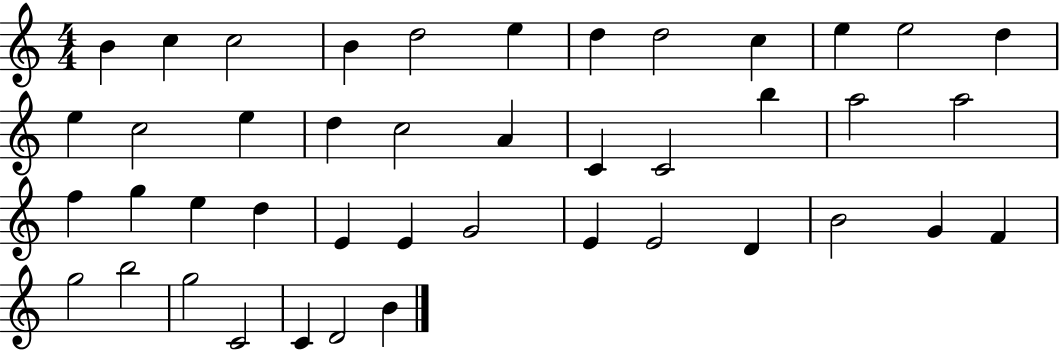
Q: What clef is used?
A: treble